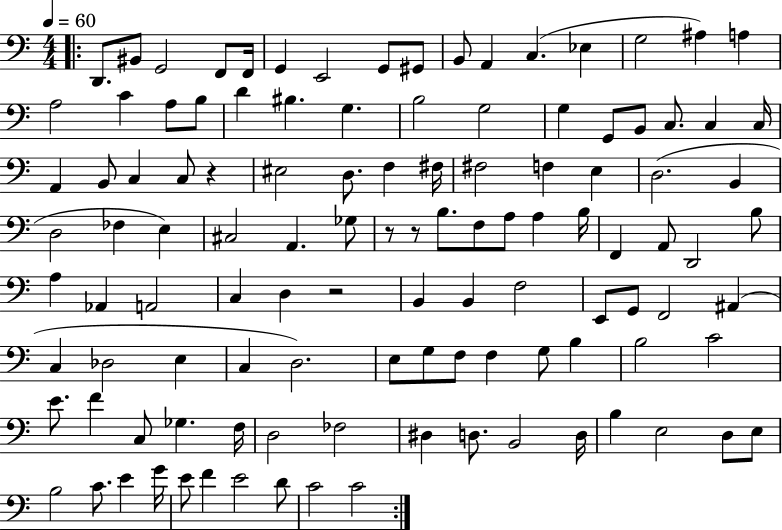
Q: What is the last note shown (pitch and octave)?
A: C4